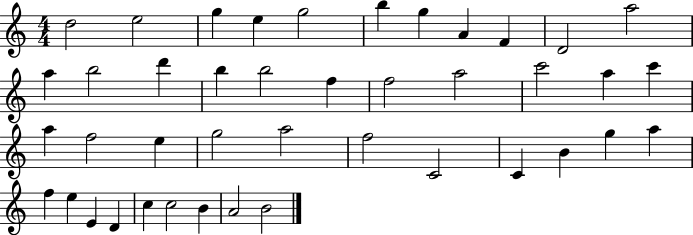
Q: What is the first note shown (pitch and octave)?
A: D5